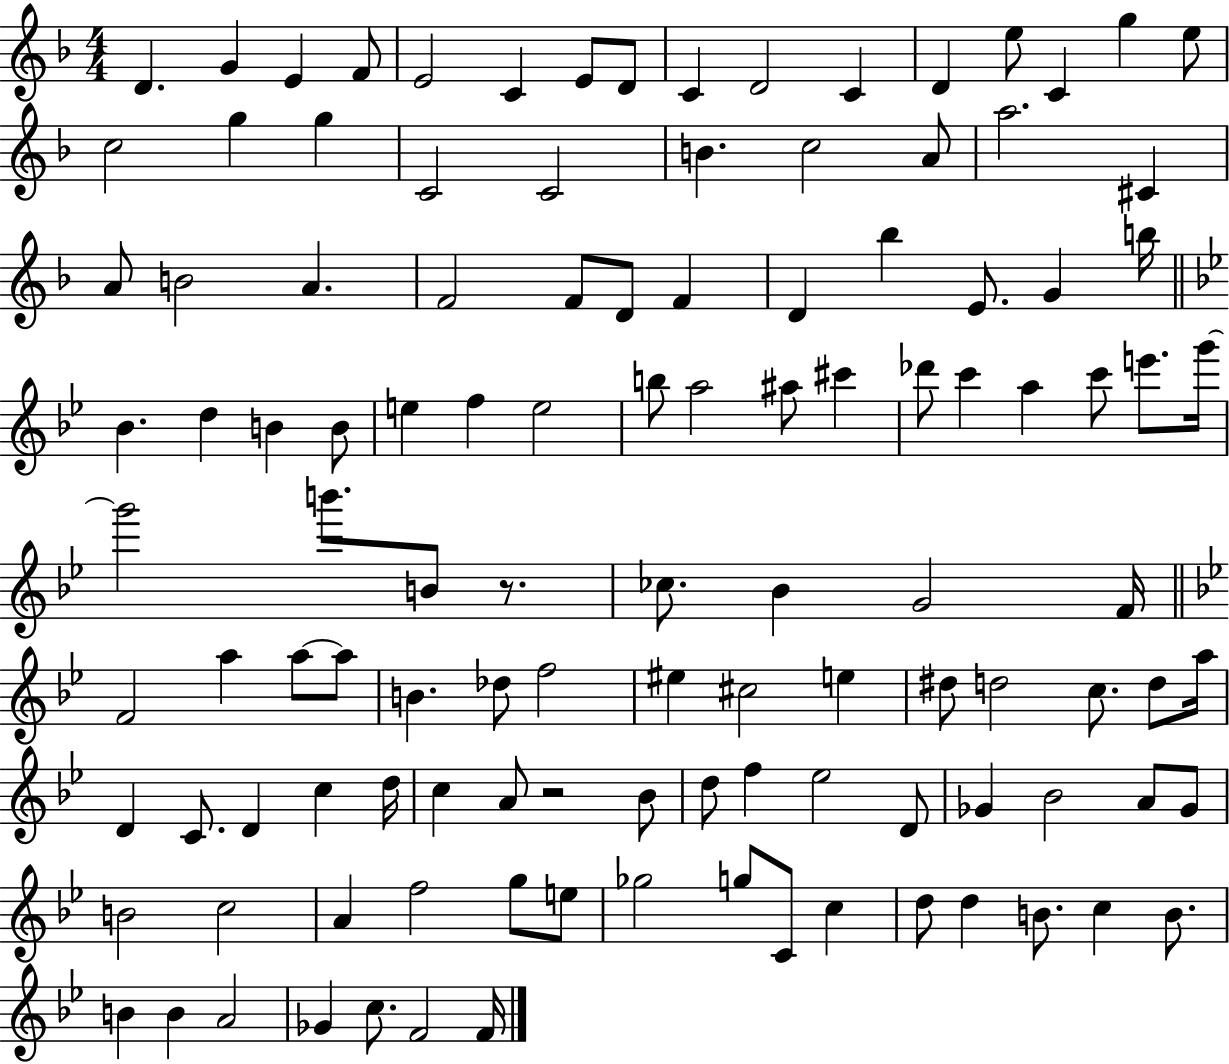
{
  \clef treble
  \numericTimeSignature
  \time 4/4
  \key f \major
  d'4. g'4 e'4 f'8 | e'2 c'4 e'8 d'8 | c'4 d'2 c'4 | d'4 e''8 c'4 g''4 e''8 | \break c''2 g''4 g''4 | c'2 c'2 | b'4. c''2 a'8 | a''2. cis'4 | \break a'8 b'2 a'4. | f'2 f'8 d'8 f'4 | d'4 bes''4 e'8. g'4 b''16 | \bar "||" \break \key g \minor bes'4. d''4 b'4 b'8 | e''4 f''4 e''2 | b''8 a''2 ais''8 cis'''4 | des'''8 c'''4 a''4 c'''8 e'''8. g'''16~ | \break g'''2 b'''8. b'8 r8. | ces''8. bes'4 g'2 f'16 | \bar "||" \break \key bes \major f'2 a''4 a''8~ a''8 | b'4. des''8 f''2 | eis''4 cis''2 e''4 | dis''8 d''2 c''8. d''8 a''16 | \break d'4 c'8. d'4 c''4 d''16 | c''4 a'8 r2 bes'8 | d''8 f''4 ees''2 d'8 | ges'4 bes'2 a'8 ges'8 | \break b'2 c''2 | a'4 f''2 g''8 e''8 | ges''2 g''8 c'8 c''4 | d''8 d''4 b'8. c''4 b'8. | \break b'4 b'4 a'2 | ges'4 c''8. f'2 f'16 | \bar "|."
}